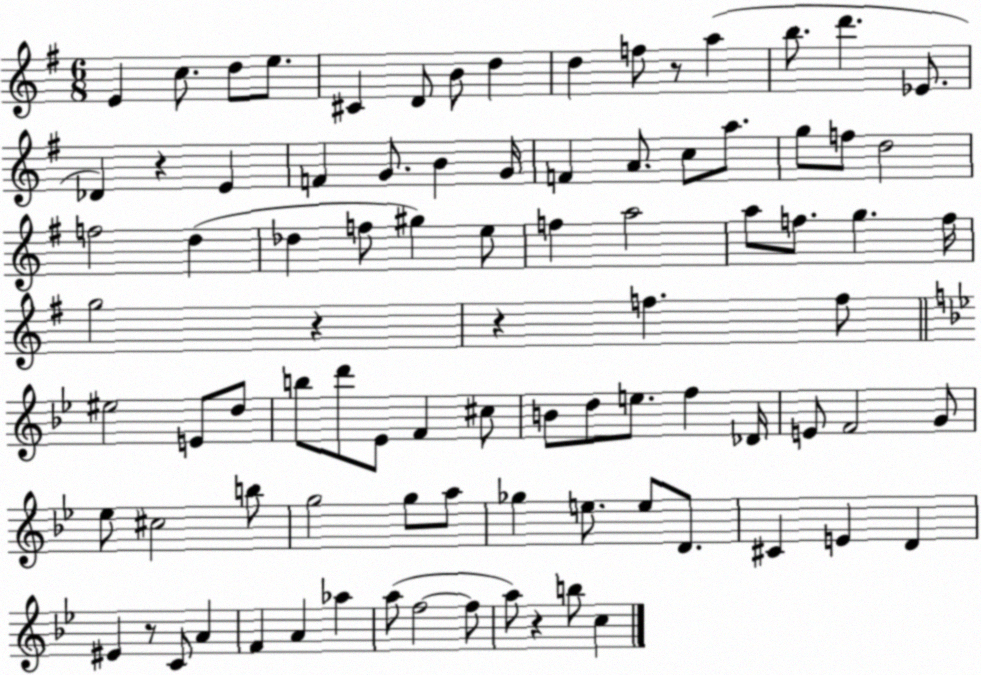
X:1
T:
M:6/8
L:1/8
K:G
E2 c3/2 d e3/2 | ^C2 D B d2 | d2 =f z (a2 | b3/2 d'3 _E3/2 |
_D2) z2 E2 | =F2 G3/2 B2 G/2 | =F2 A3/2 c a3/2 | g =f d4 |
=f4 (d2 | _d2 =f ^g2) e | =f2 a4 | a =f3/2 g3 =f/2 |
g4 z2 | z2 =f3 =f ||
K:Gm
^e4 =E d | =b d' E F2 ^c | =B d =e3/2 f2 _D/2 | =E F4 G |
e ^c4 =b | g4 g a | _g2 =e3/2 =e D3/2 | ^C2 =E2 D2 |
^E2 z C A2 | F2 A2 _a2 | (a f4- f | a) z2 =b c2 |]